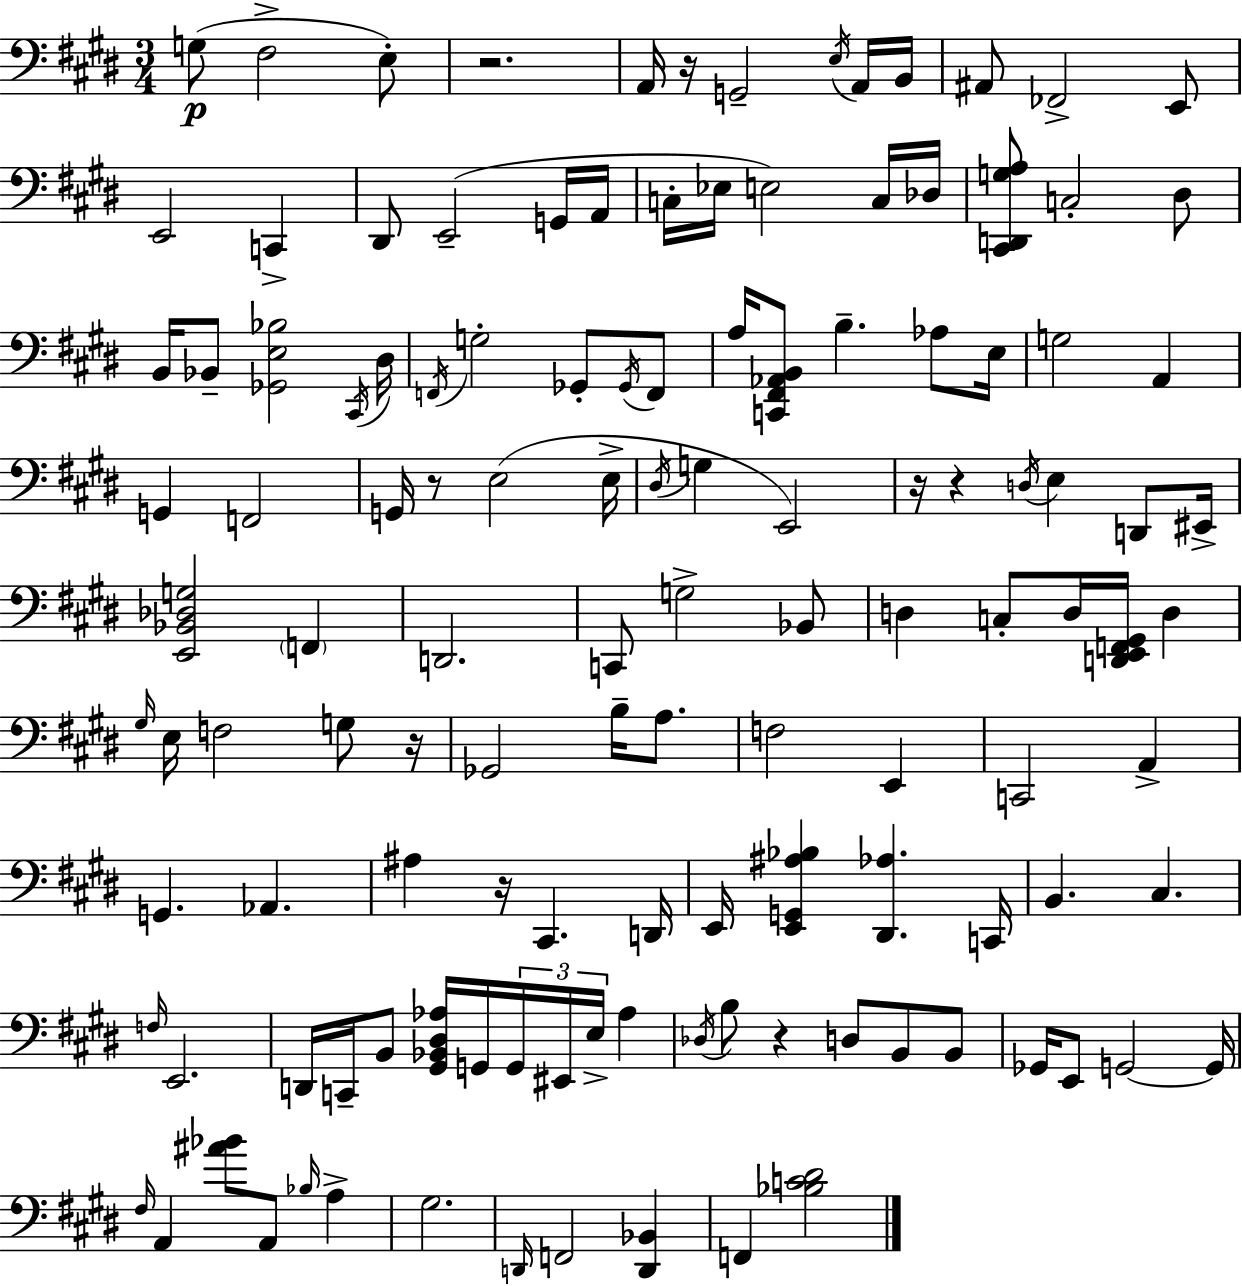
{
  \clef bass
  \numericTimeSignature
  \time 3/4
  \key e \major
  g8(\p fis2-> e8-.) | r2. | a,16 r16 g,2-- \acciaccatura { e16 } a,16 b,16 | ais,8 fes,2-> e,8 | \break e,2 c,4-> | dis,8 e,2--( g,16 a,16 | c16-. ees16 e2) c16 des16 | <cis, d, g a>8 c2-. dis8 | \break b,16 bes,8-- <ges, e bes>2 \acciaccatura { cis,16 } dis16 | \acciaccatura { f,16 } g2-. ges,8-. \acciaccatura { ges,16 } f,8 | a16 <c, fis, aes, b,>8 b4.-- aes8 e16 | g2 a,4 | \break g,4 f,2 | g,16 r8 e2( e16-> | \acciaccatura { dis16 } g4 e,2) | r16 r4 \acciaccatura { d16 } e4 d,8 eis,16-> | \break <e, bes, des g>2 \parenthesize f,4 | d,2. | c,8 g2-> bes,8 | d4 c8-. d16 <d, e, f, gis,>16 d4 | \break \grace { gis16 } e16 f2 g8 r16 | ges,2 b16-- a8. | f2 e,4 | c,2 a,4-> | \break g,4. aes,4. | ais4 r16 cis,4. d,16 | e,16 <e, g, ais bes>4 <dis, aes>4. c,16 | b,4. cis4. | \break \grace { f16 } e,2. | d,16 c,16-- b,8 <gis, bes, dis aes>16 g,16 \tuplet 3/2 { g,16 eis,16 e16-> } aes4 | \acciaccatura { des16 } b8 r4 d8 b,8 b,8 | ges,16 e,8 g,2~ g,16 | \break \grace { fis16 } a,4 <ais' bes'>8 a,8 \grace { bes16 } a4-> | gis2. | \grace { d,16 } f,2 <d, bes,>4 | f,4 <bes c' dis'>2 | \break \bar "|."
}